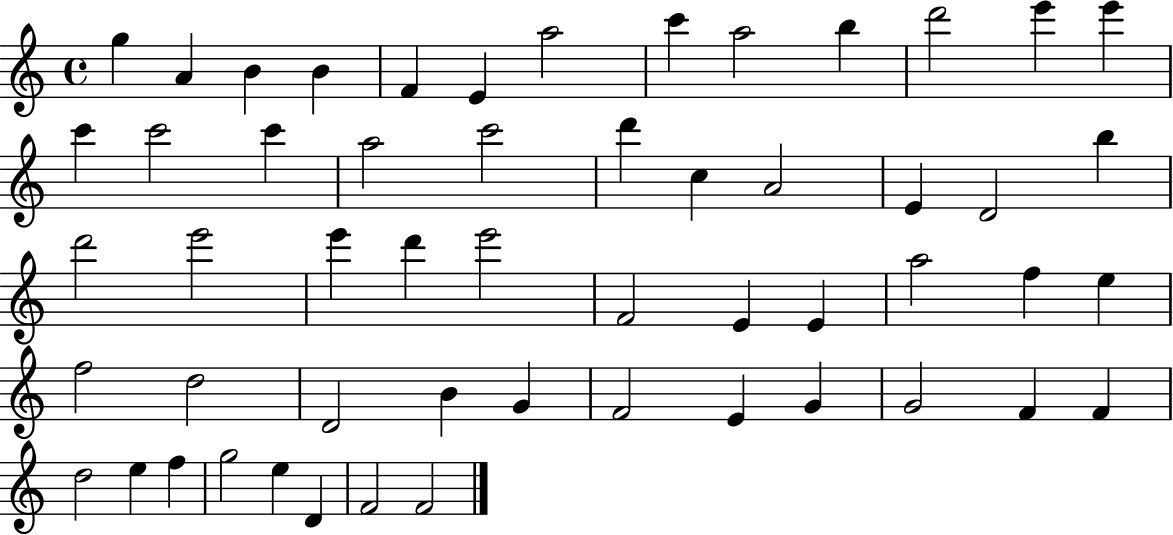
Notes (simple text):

G5/q A4/q B4/q B4/q F4/q E4/q A5/h C6/q A5/h B5/q D6/h E6/q E6/q C6/q C6/h C6/q A5/h C6/h D6/q C5/q A4/h E4/q D4/h B5/q D6/h E6/h E6/q D6/q E6/h F4/h E4/q E4/q A5/h F5/q E5/q F5/h D5/h D4/h B4/q G4/q F4/h E4/q G4/q G4/h F4/q F4/q D5/h E5/q F5/q G5/h E5/q D4/q F4/h F4/h